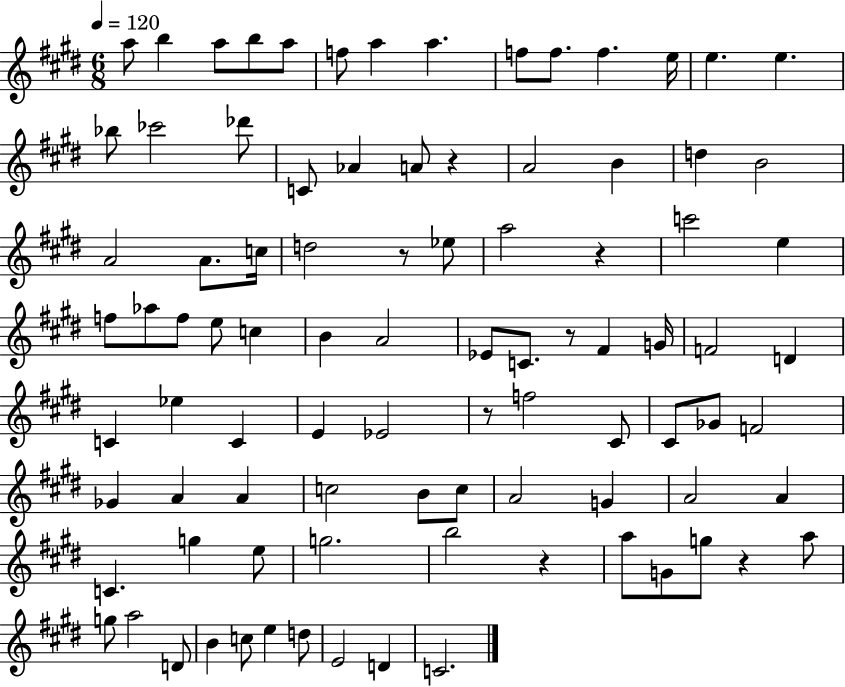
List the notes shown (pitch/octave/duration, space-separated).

A5/e B5/q A5/e B5/e A5/e F5/e A5/q A5/q. F5/e F5/e. F5/q. E5/s E5/q. E5/q. Bb5/e Cb6/h Db6/e C4/e Ab4/q A4/e R/q A4/h B4/q D5/q B4/h A4/h A4/e. C5/s D5/h R/e Eb5/e A5/h R/q C6/h E5/q F5/e Ab5/e F5/e E5/e C5/q B4/q A4/h Eb4/e C4/e. R/e F#4/q G4/s F4/h D4/q C4/q Eb5/q C4/q E4/q Eb4/h R/e F5/h C#4/e C#4/e Gb4/e F4/h Gb4/q A4/q A4/q C5/h B4/e C5/e A4/h G4/q A4/h A4/q C4/q. G5/q E5/e G5/h. B5/h R/q A5/e G4/e G5/e R/q A5/e G5/e A5/h D4/e B4/q C5/e E5/q D5/e E4/h D4/q C4/h.